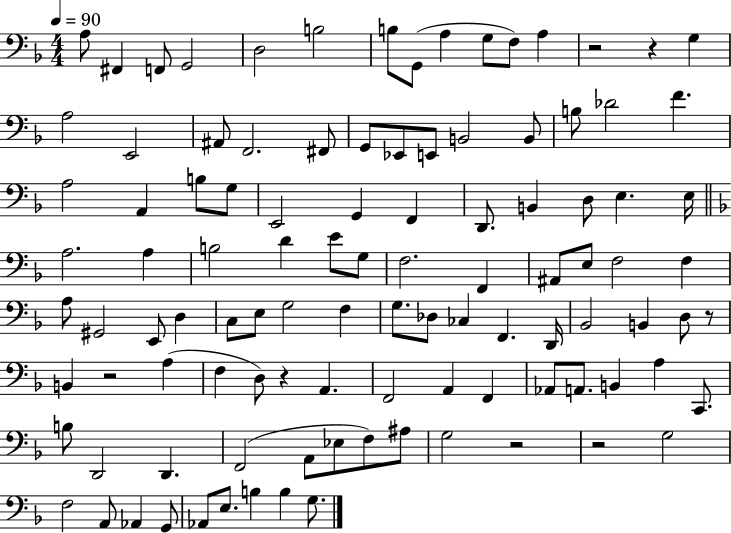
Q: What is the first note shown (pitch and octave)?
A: A3